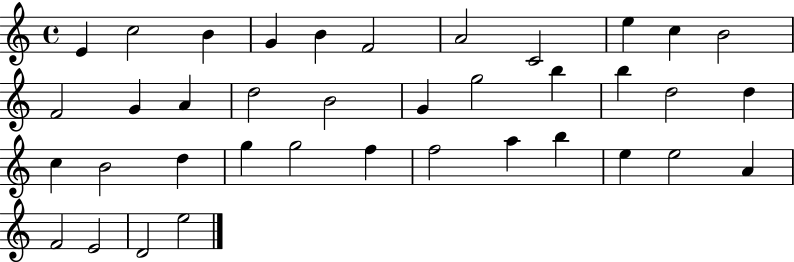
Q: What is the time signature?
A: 4/4